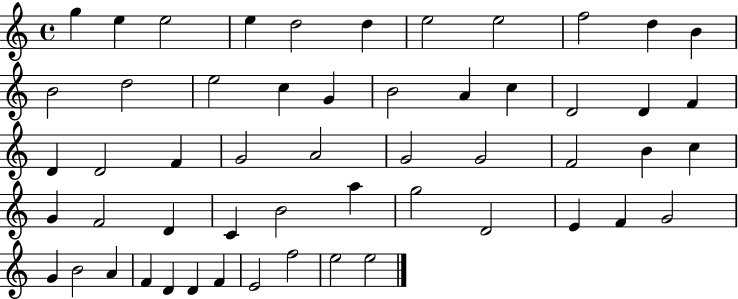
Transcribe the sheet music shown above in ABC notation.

X:1
T:
M:C
L:1/8
K:C
g2 e2 e4 | e2 d4 d2 | e4 e4 | f4 d2 B2 |
B4 d4 | e4 c2 G2 | B4 A2 c2 | D4 D2 F2 |
D2 D4 F2 | G4 A4 | G4 G4 | F4 B2 c2 |
G2 F4 D2 | C2 B4 a2 | g4 D4 | E2 F2 G4 |
G2 B4 A2 | F2 D2 D2 F2 | E4 f4 | e4 e4 |]